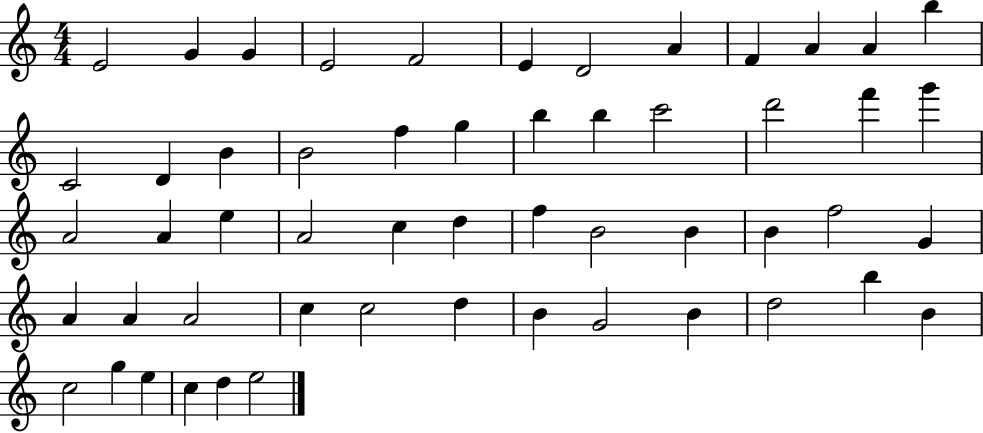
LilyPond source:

{
  \clef treble
  \numericTimeSignature
  \time 4/4
  \key c \major
  e'2 g'4 g'4 | e'2 f'2 | e'4 d'2 a'4 | f'4 a'4 a'4 b''4 | \break c'2 d'4 b'4 | b'2 f''4 g''4 | b''4 b''4 c'''2 | d'''2 f'''4 g'''4 | \break a'2 a'4 e''4 | a'2 c''4 d''4 | f''4 b'2 b'4 | b'4 f''2 g'4 | \break a'4 a'4 a'2 | c''4 c''2 d''4 | b'4 g'2 b'4 | d''2 b''4 b'4 | \break c''2 g''4 e''4 | c''4 d''4 e''2 | \bar "|."
}